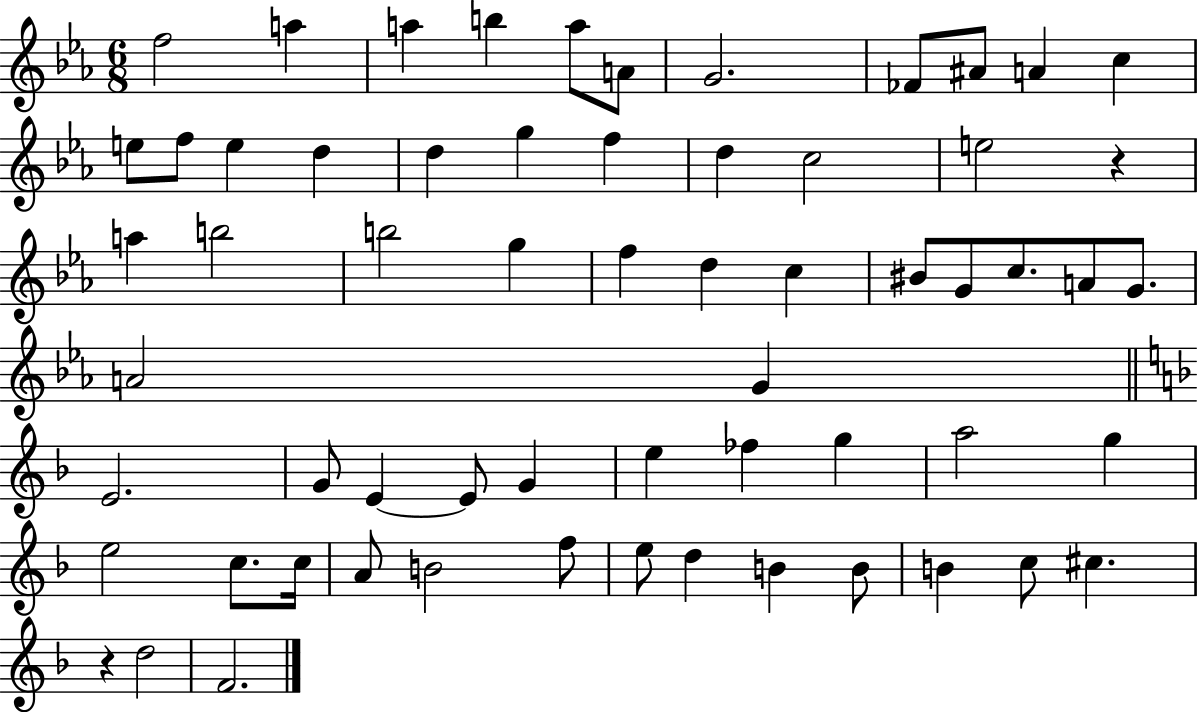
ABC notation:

X:1
T:
M:6/8
L:1/8
K:Eb
f4 =a2 | =a2 =b2 =a =A | G6 | _F ^A =A2 c2 |
=e f =e2 d2 | d2 g2 f2 | d2 c4 | =e4 z2 |
=a2 =b4 | =b4 g2 | f2 d2 c2 | ^B G c3/2 =A G3/2 |
=A4 G2 ||
K:F
E6 | G E2- E G2 | e2 _f2 g2 | a4 g2 |
e4 c3/2 c/2 | A =B4 f | e d2 =B2 =B | =B2 c ^c3 |
z2 d4 | F6 |]